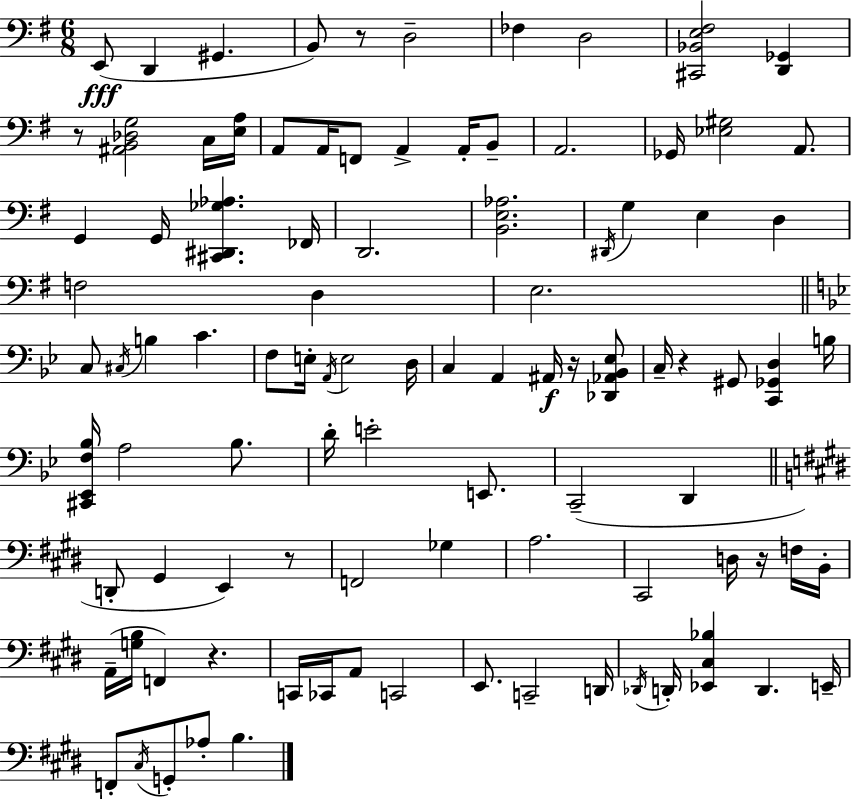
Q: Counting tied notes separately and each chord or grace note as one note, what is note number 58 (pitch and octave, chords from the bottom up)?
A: E2